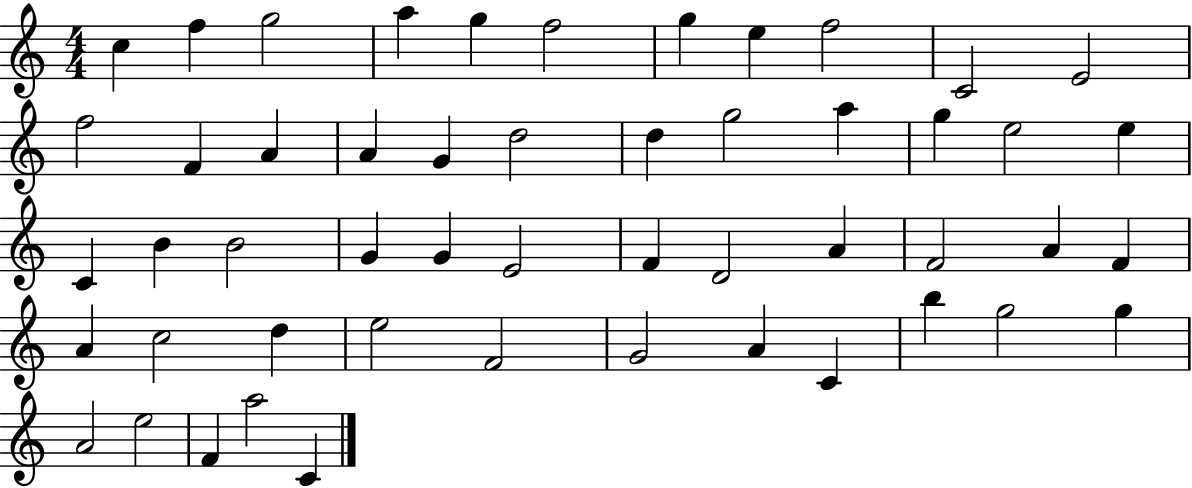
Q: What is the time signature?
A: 4/4